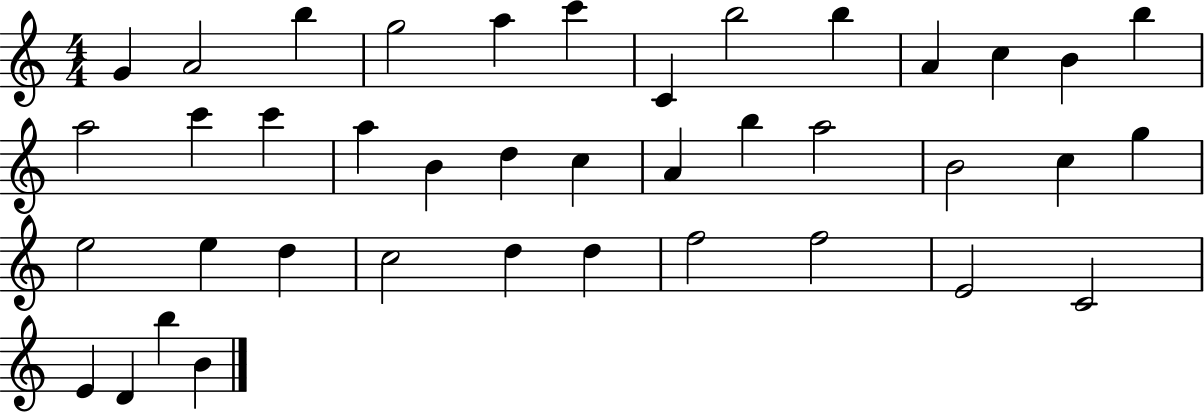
G4/q A4/h B5/q G5/h A5/q C6/q C4/q B5/h B5/q A4/q C5/q B4/q B5/q A5/h C6/q C6/q A5/q B4/q D5/q C5/q A4/q B5/q A5/h B4/h C5/q G5/q E5/h E5/q D5/q C5/h D5/q D5/q F5/h F5/h E4/h C4/h E4/q D4/q B5/q B4/q